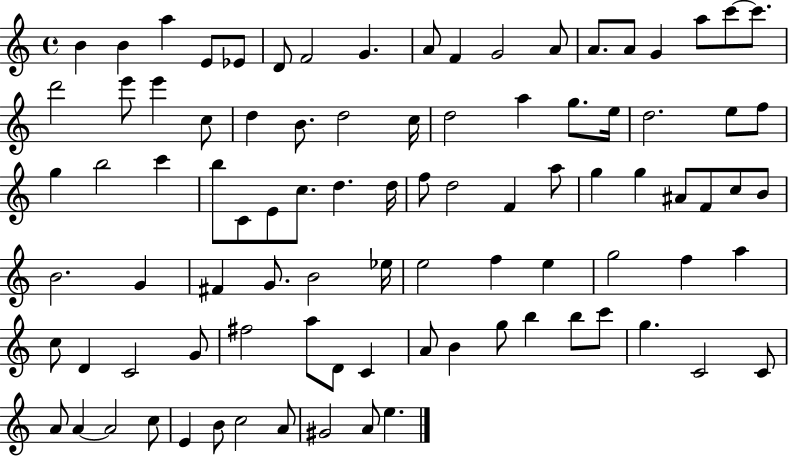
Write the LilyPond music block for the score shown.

{
  \clef treble
  \time 4/4
  \defaultTimeSignature
  \key c \major
  b'4 b'4 a''4 e'8 ees'8 | d'8 f'2 g'4. | a'8 f'4 g'2 a'8 | a'8. a'8 g'4 a''8 c'''8~ c'''8. | \break d'''2 e'''8 e'''4 c''8 | d''4 b'8. d''2 c''16 | d''2 a''4 g''8. e''16 | d''2. e''8 f''8 | \break g''4 b''2 c'''4 | b''8 c'8 e'8 c''8. d''4. d''16 | f''8 d''2 f'4 a''8 | g''4 g''4 ais'8 f'8 c''8 b'8 | \break b'2. g'4 | fis'4 g'8. b'2 ees''16 | e''2 f''4 e''4 | g''2 f''4 a''4 | \break c''8 d'4 c'2 g'8 | fis''2 a''8 d'8 c'4 | a'8 b'4 g''8 b''4 b''8 c'''8 | g''4. c'2 c'8 | \break a'8 a'4~ a'2 c''8 | e'4 b'8 c''2 a'8 | gis'2 a'8 e''4. | \bar "|."
}